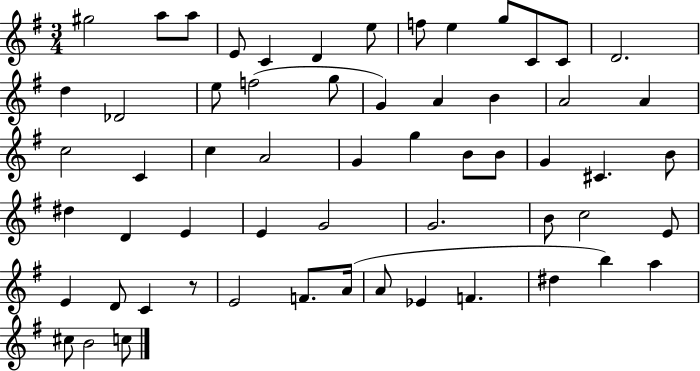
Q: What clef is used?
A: treble